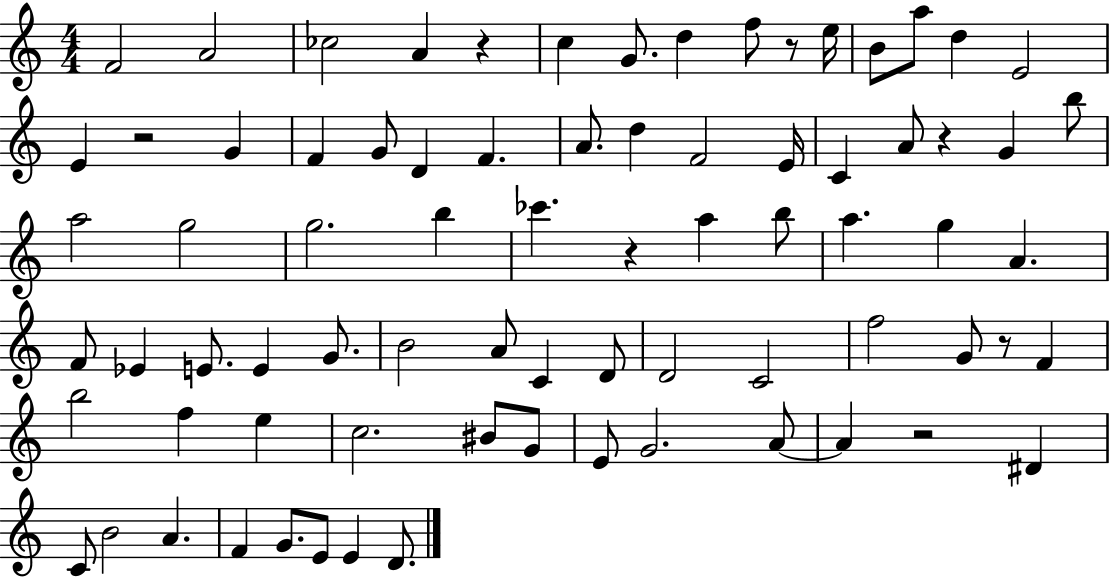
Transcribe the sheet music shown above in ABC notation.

X:1
T:
M:4/4
L:1/8
K:C
F4 A4 | _c4 A2 z2 | c2 G3/2 d2 f z e/2 | B a d2 E4 |
E2 z4 G2 | F2 G D2 F3 | A3/2 d2 F4 E/2 | C2 A z2 G2 b |
a4 g4 | g6 b2 | _c'3 z2 a2 b | a3 g2 A3 |
F _E2 =E3/2 =E2 G3/2 | B4 A C2 D | D4 C4 | f4 G z F2 |
b4 f2 e2 | c6 ^B G | E G6 A- | A2 z4 ^D2 |
C B4 A3 | F2 G3/2 E E2 D3/2 |]